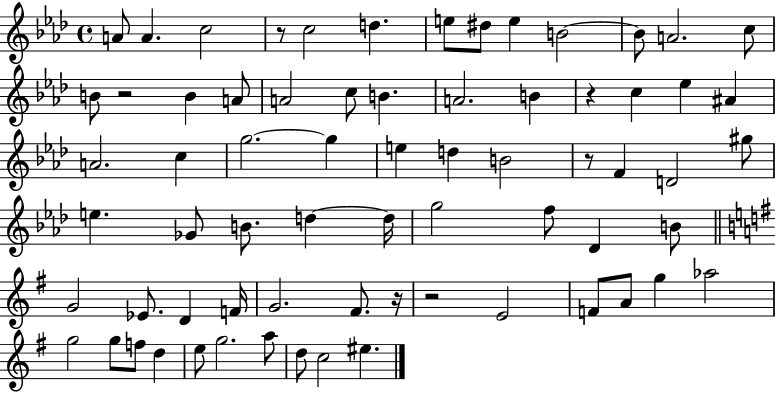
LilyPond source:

{
  \clef treble
  \time 4/4
  \defaultTimeSignature
  \key aes \major
  a'8 a'4. c''2 | r8 c''2 d''4. | e''8 dis''8 e''4 b'2~ | b'8 a'2. c''8 | \break b'8 r2 b'4 a'8 | a'2 c''8 b'4. | a'2. b'4 | r4 c''4 ees''4 ais'4 | \break a'2. c''4 | g''2.~ g''4 | e''4 d''4 b'2 | r8 f'4 d'2 gis''8 | \break e''4. ges'8 b'8. d''4~ d''16 | g''2 f''8 des'4 b'8 | \bar "||" \break \key g \major g'2 ees'8. d'4 f'16 | g'2. fis'8. r16 | r2 e'2 | f'8 a'8 g''4 aes''2 | \break g''2 g''8 f''8 d''4 | e''8 g''2. a''8 | d''8 c''2 eis''4. | \bar "|."
}